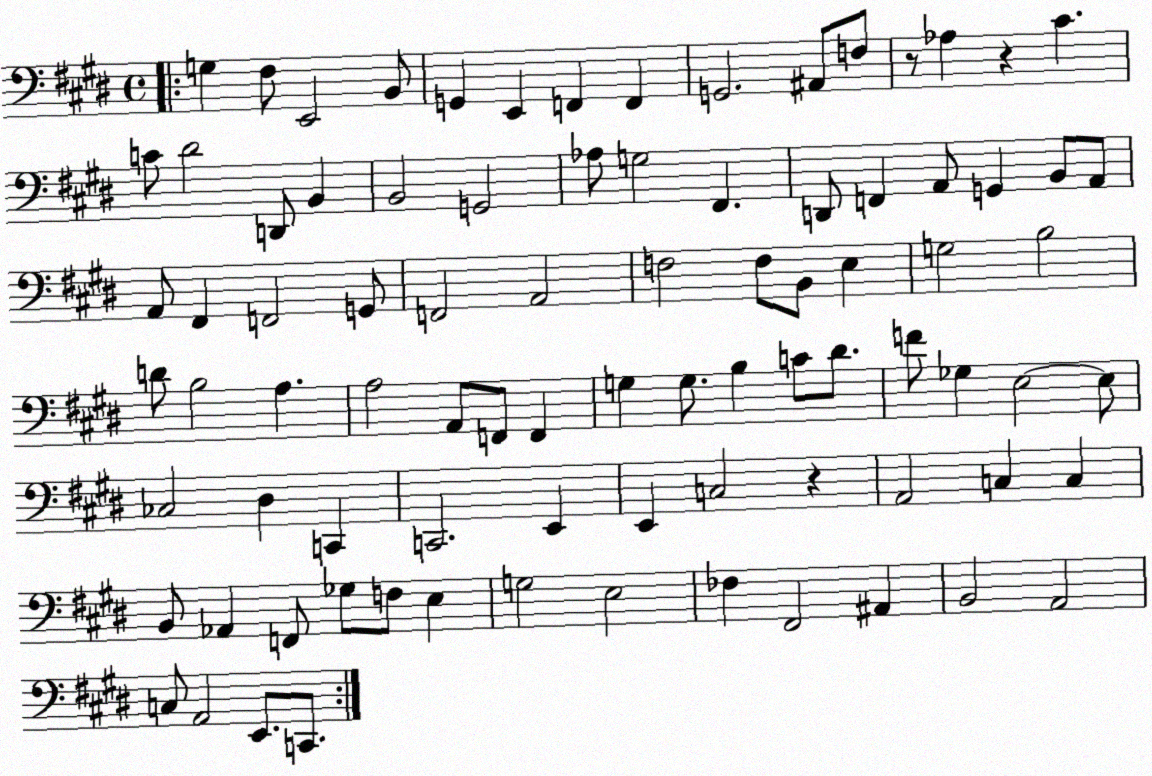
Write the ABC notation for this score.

X:1
T:
M:C
L:1/8
K:E clef=bass
|: =G,2 F, E,,4 B,, | =G,,2 E,,2 =F,,2 =F,,2 | =G,,6 ^A,, =F, | z _A,2 z2 C3 |
=C D4 =D,, B,,2 | B,,4 =G,,4 | _A, =G,4 F,,3 | =D,, =F,,2 A,, =G,,2 B,, A,, |
A,, F,,2 =F,,4 =G,, | =F,,4 A,,4 | =F,4 =F, B,, E,2 | =G,4 B,4 |
=D B,4 A,3 | A,4 A,, =F,, =F,,2 | =G,2 =G,3/2 B,2 =C D3/2 | =F _G,2 E,4- E, |
_C,4 D,2 =C,,2 | =C,,6 E,,2 | E,,2 =C,4 z2 | A,,4 =C,2 =C,2 |
B,, _A,,2 =F,, _G, =F, E,2 | =G,4 E,4 | _F,2 ^F,,4 ^A,,2 | B,,4 A,,4 |
=C, A,,4 E,,3/2 =C,,3/2 :|